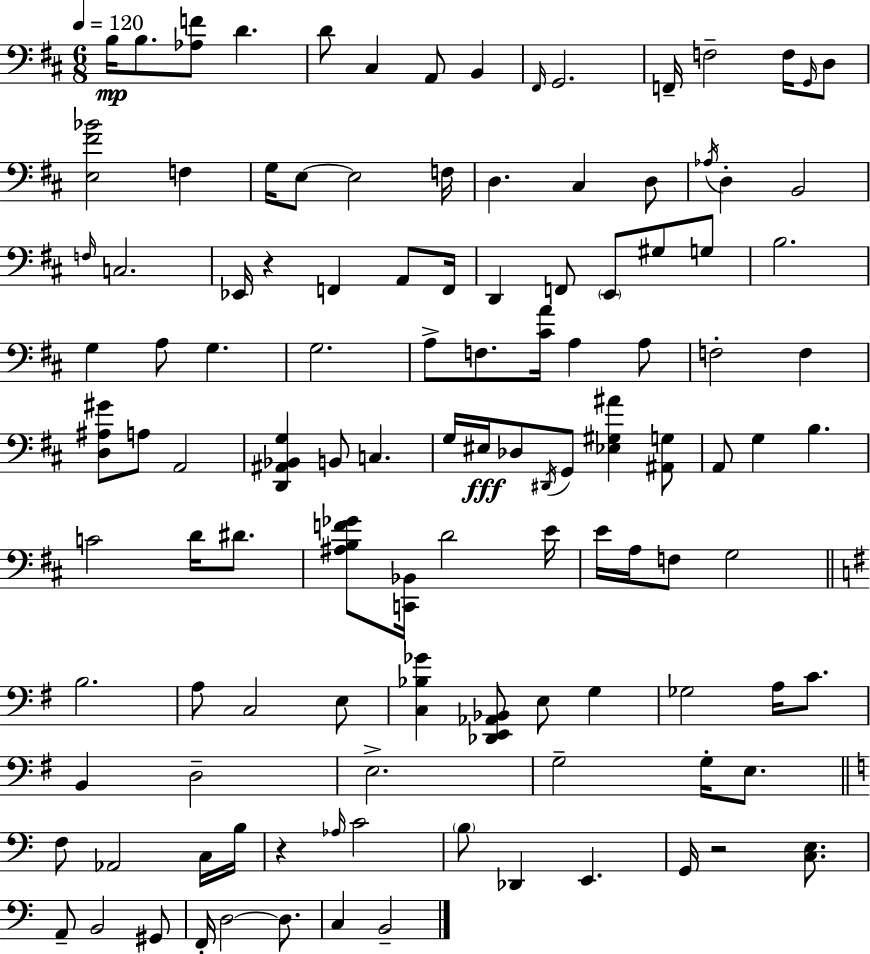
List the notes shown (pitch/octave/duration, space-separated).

B3/s B3/e. [Ab3,F4]/e D4/q. D4/e C#3/q A2/e B2/q {F#2/s} G2/h. F2/s F3/h F3/s {G2/s} D3/e [E3,F#4,Bb4]/h F3/q G3/s E3/e E3/h F3/s D3/q. C#3/q D3/e {Ab3/s} D3/q B2/h {F3/s} C3/h. Eb2/s R/q F2/q A2/e F2/s D2/q F2/e E2/e G#3/e G3/e B3/h. G3/q A3/e G3/q. G3/h. A3/e F3/e. [C#4,A4]/s A3/q A3/e F3/h F3/q [D3,A#3,G#4]/e A3/e A2/h [D2,A#2,Bb2,G3]/q B2/e C3/q. G3/s E#3/s Db3/e {D#2/s} G2/e [Eb3,G#3,A#4]/q [A#2,G3]/e A2/e G3/q B3/q. C4/h D4/s D#4/e. [A#3,B3,F4,Gb4]/e [C2,Bb2]/s D4/h E4/s E4/s A3/s F3/e G3/h B3/h. A3/e C3/h E3/e [C3,Bb3,Gb4]/q [Db2,E2,Ab2,Bb2]/e E3/e G3/q Gb3/h A3/s C4/e. B2/q D3/h E3/h. G3/h G3/s E3/e. F3/e Ab2/h C3/s B3/s R/q {Ab3/s} C4/h B3/e Db2/q E2/q. G2/s R/h [C3,E3]/e. A2/e B2/h G#2/e F2/s D3/h D3/e. C3/q B2/h